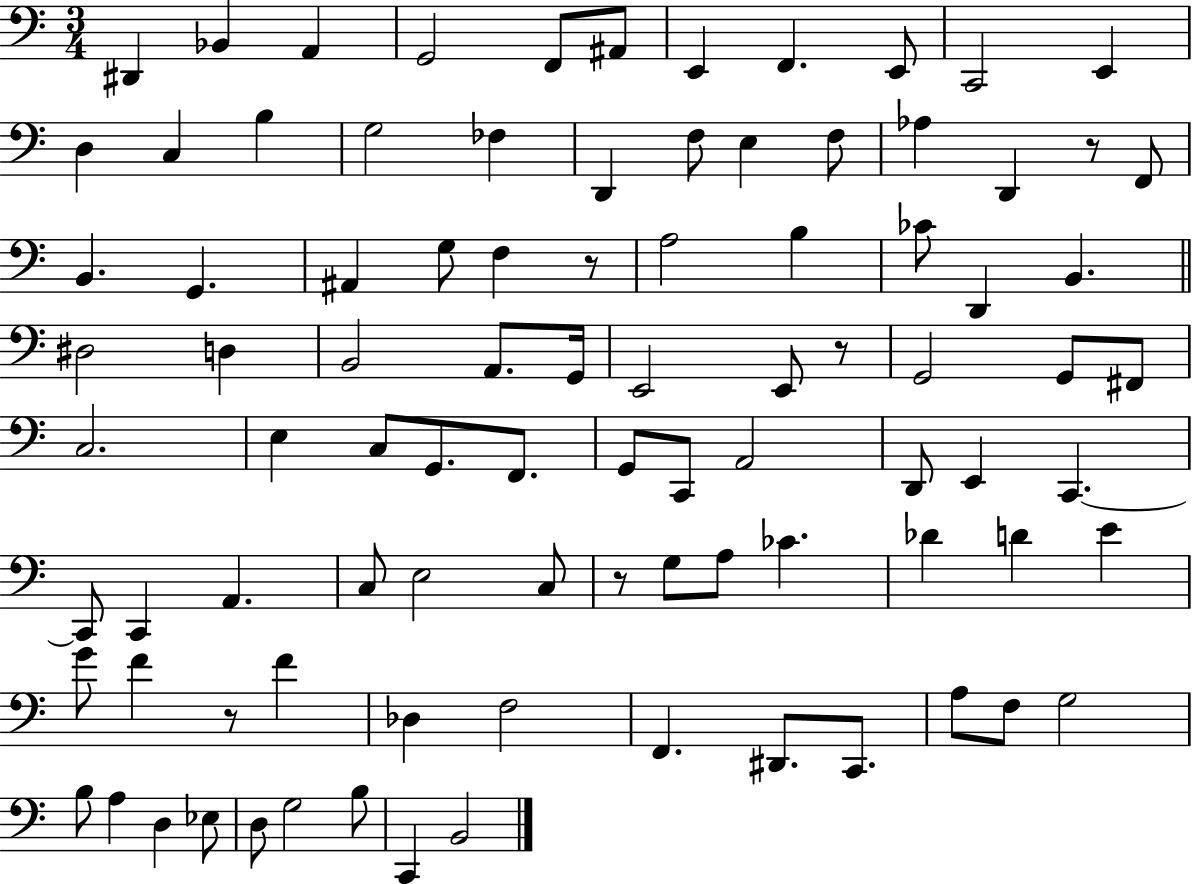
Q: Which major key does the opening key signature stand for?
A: C major